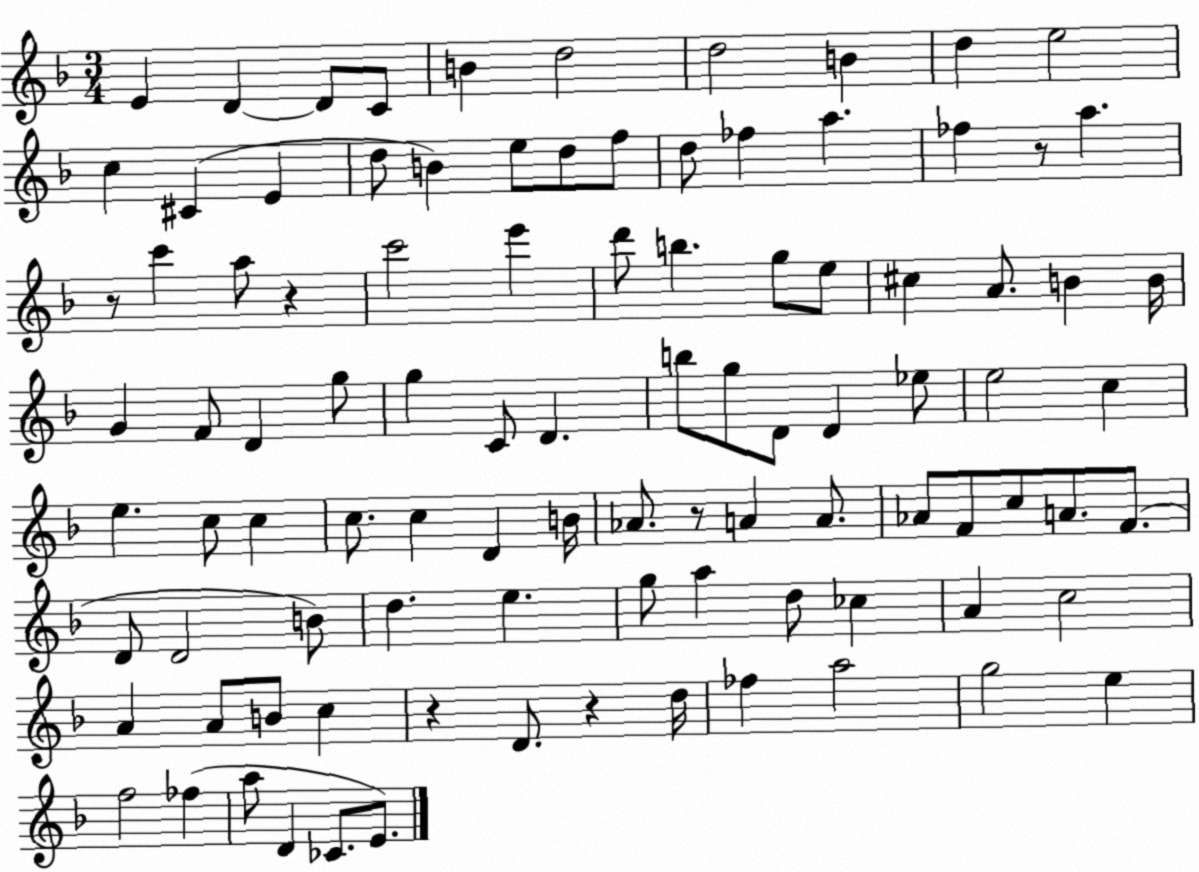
X:1
T:
M:3/4
L:1/8
K:F
E2 D2- D C | =B2 d4 | d4 =B2 | d2 e4 |
c2 (^C2 E2 | d =B2) e d f | d _f2 a3 | _f2 z a3 |
z c'2 a z2 | c'4 e'2 | d' =b3 g e | ^c2 A3/2 =B2 =B/2 |
G2 F D2 g | g2 C D3 | =b g D D2 _e | e4 c2 |
e3 c c2 | c3/2 c2 D2 =B/2 | _A3/2 z =A2 =A3/2 | _A F c =A3/2 (F3/2 |
D D4 =B) | d3 e3 | g a2 d _c2 | A2 c4 |
A2 A =B c2 | z2 D3/2 z2 d/2 | _f2 a4 | g4 e2 |
f4 (_f2 | a D2 _C3/2 E3/2) |]